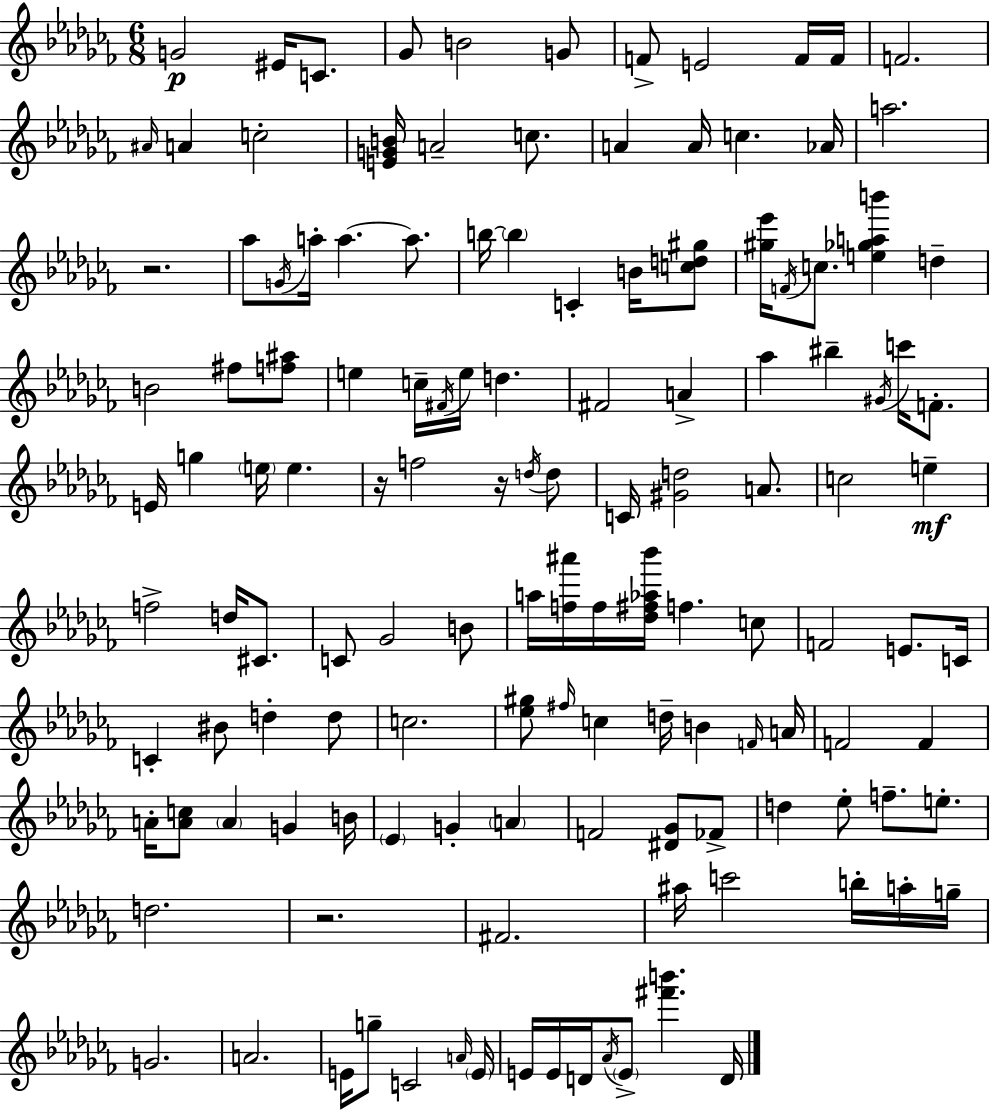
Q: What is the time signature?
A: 6/8